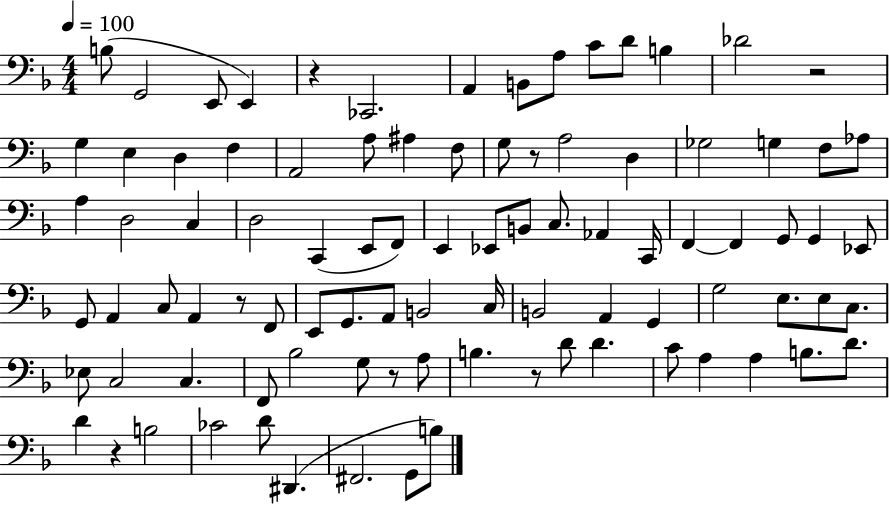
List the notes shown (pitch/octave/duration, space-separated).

B3/e G2/h E2/e E2/q R/q Cb2/h. A2/q B2/e A3/e C4/e D4/e B3/q Db4/h R/h G3/q E3/q D3/q F3/q A2/h A3/e A#3/q F3/e G3/e R/e A3/h D3/q Gb3/h G3/q F3/e Ab3/e A3/q D3/h C3/q D3/h C2/q E2/e F2/e E2/q Eb2/e B2/e C3/e. Ab2/q C2/s F2/q F2/q G2/e G2/q Eb2/e G2/e A2/q C3/e A2/q R/e F2/e E2/e G2/e. A2/e B2/h C3/s B2/h A2/q G2/q G3/h E3/e. E3/e C3/e. Eb3/e C3/h C3/q. F2/e Bb3/h G3/e R/e A3/e B3/q. R/e D4/e D4/q. C4/e A3/q A3/q B3/e. D4/e. D4/q R/q B3/h Cb4/h D4/e D#2/q. F#2/h. G2/e B3/e